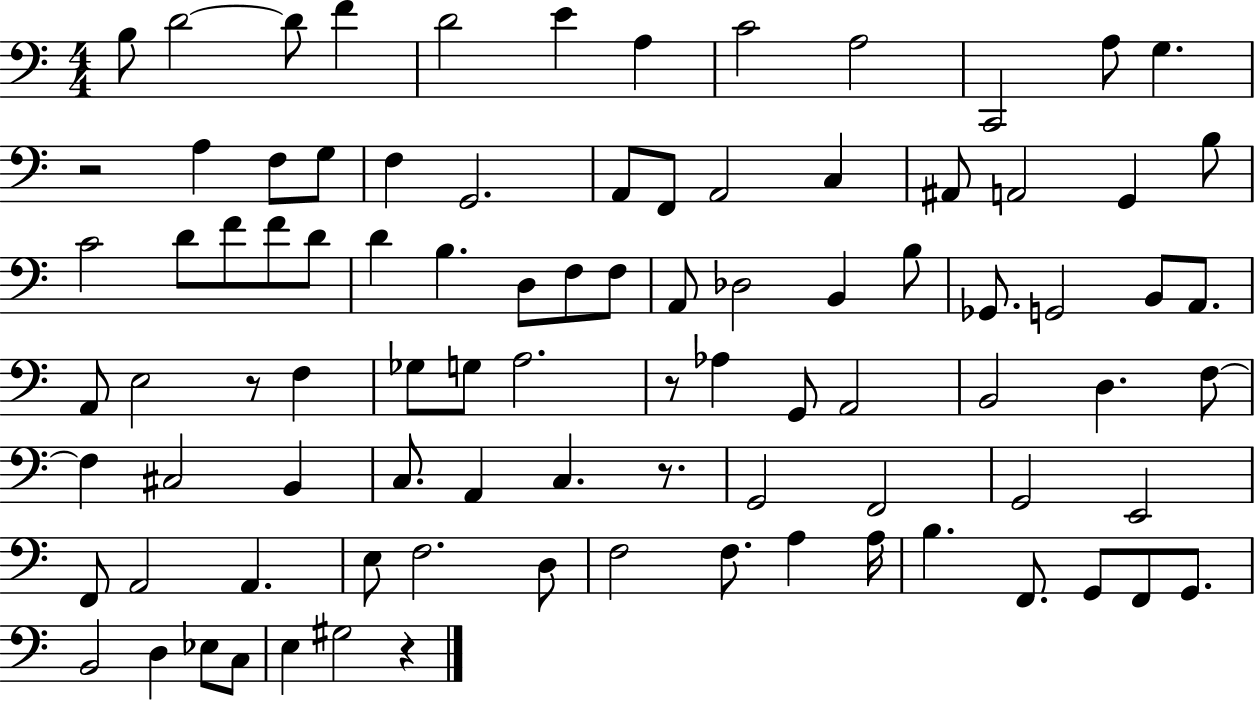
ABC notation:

X:1
T:
M:4/4
L:1/8
K:C clef=bass
B, D4- D F2 | D4 E2 A,2 | C4 A,4 | C,,4 A, G,3 |
z4 A,2 F, G, | F,2 G,,6 | A,, F,, A,,4 C,2 | ^A,, =A,,4 G,,2 B, |
C4 D F F D | D2 B,3 D, F, F, | A,, _D,4 B,,2 B, | _G,,3/2 =G,,4 B,, A,,3/2 |
A,, E,4 z F,2 | _G, =G, A,6 | z _A,2 G,, =A,,4 | B,,4 D,3 F,- |
F,2 ^C,4 B,,2 | C,3/2 A,,2 C,3 z3/2 | G,,4 F,,4 | G,,4 E,,4 |
F,, A,,4 A,,3 | E, F,6 D, | F,4 F,3/2 A,2 A,/2 | B,3 F,,3/2 G,, F,, G,,3/2 |
B,,4 D,2 _E, C, | E,2 ^G,4 z2 |]